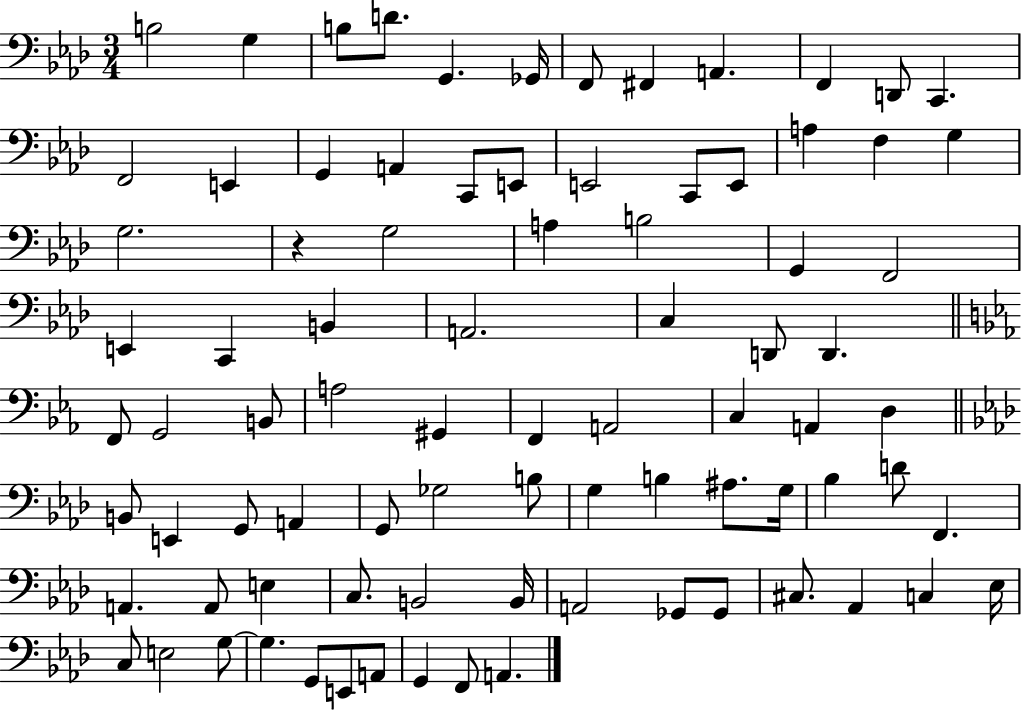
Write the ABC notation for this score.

X:1
T:
M:3/4
L:1/8
K:Ab clef=bass
=B,4 G,2 | =B, =D3/2 G,,3 _G,,/2 | F,, ^F,,2 =A,,3 | F,,2 =D,, C,,3 |
F,,4 =E,,2 | G,,2 =A,,2 C,, =E,, | =E,,4 C,, =E,, | =A,2 F,2 G,2 |
G,6 | z2 G,4 | =A,2 =B,4 | G,,2 F,,4 |
=E,,2 C,,2 =B,,2 | =A,,6 | C,2 =D,, =D,,3 ||
K:Eb clef=bass
F,, G,,4 =B,, | =A,4 ^G,,2 | F,,2 =A,,4 | C,2 =A,,2 D,2 ||
K:Ab clef=bass
=B,, =E,,2 G,, =A,,2 | G,, _G,4 =B, | G,2 =B,2 ^A,3/2 G,/2 | B,2 =D F,,3 |
=A,,3 =A,, =E,2 | C,3/2 =B,,4 =B,,/2 | =A,,4 _G,, _G,, | ^C,3/2 A,,2 =C,2 E,/2 |
C, =E,4 G,- | G,3 G,, =E,, =A,, | G,,2 F,, =A,,3 |]